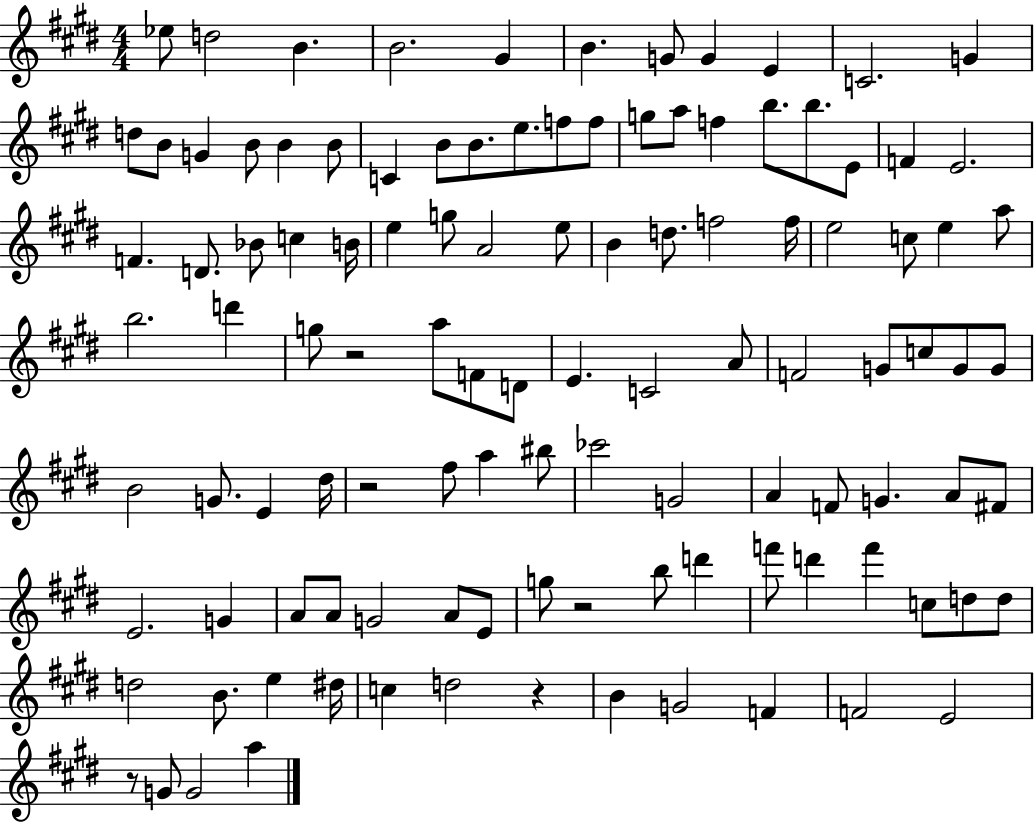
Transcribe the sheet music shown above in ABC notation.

X:1
T:
M:4/4
L:1/8
K:E
_e =d4 B3 | B6 G2 | B3 =G =G2 E2 | =C6 =G2 |
=d B =G2 B B2 B | =C2 B B3/2 e3/2 =f =f | =g a =f2 b3/2 b3/2 E | =F2 E6 |
=F3 =D3/2 _B =c2 =B/2 | e2 =g A4 e | B2 =d3/2 =f4 =f/2 | e4 =c e2 a |
b6 =d'2 | =g z4 a =F =D | E3 =C4 A | =F4 =G =c =G =G |
B4 =G3/2 E2 d/2 | z4 f a2 ^b | _c'4 =G4 | A2 =F =G3 A ^F |
E6 =G2 | A A =G4 A E | =g z4 b =d'2 | =f' =d'2 =f'2 =c =d =d |
=d4 B3/2 e2 ^d/2 | =c2 =d4 z2 | B2 =G4 =F2 | =F4 E4 |
z =G =G4 a2 |]